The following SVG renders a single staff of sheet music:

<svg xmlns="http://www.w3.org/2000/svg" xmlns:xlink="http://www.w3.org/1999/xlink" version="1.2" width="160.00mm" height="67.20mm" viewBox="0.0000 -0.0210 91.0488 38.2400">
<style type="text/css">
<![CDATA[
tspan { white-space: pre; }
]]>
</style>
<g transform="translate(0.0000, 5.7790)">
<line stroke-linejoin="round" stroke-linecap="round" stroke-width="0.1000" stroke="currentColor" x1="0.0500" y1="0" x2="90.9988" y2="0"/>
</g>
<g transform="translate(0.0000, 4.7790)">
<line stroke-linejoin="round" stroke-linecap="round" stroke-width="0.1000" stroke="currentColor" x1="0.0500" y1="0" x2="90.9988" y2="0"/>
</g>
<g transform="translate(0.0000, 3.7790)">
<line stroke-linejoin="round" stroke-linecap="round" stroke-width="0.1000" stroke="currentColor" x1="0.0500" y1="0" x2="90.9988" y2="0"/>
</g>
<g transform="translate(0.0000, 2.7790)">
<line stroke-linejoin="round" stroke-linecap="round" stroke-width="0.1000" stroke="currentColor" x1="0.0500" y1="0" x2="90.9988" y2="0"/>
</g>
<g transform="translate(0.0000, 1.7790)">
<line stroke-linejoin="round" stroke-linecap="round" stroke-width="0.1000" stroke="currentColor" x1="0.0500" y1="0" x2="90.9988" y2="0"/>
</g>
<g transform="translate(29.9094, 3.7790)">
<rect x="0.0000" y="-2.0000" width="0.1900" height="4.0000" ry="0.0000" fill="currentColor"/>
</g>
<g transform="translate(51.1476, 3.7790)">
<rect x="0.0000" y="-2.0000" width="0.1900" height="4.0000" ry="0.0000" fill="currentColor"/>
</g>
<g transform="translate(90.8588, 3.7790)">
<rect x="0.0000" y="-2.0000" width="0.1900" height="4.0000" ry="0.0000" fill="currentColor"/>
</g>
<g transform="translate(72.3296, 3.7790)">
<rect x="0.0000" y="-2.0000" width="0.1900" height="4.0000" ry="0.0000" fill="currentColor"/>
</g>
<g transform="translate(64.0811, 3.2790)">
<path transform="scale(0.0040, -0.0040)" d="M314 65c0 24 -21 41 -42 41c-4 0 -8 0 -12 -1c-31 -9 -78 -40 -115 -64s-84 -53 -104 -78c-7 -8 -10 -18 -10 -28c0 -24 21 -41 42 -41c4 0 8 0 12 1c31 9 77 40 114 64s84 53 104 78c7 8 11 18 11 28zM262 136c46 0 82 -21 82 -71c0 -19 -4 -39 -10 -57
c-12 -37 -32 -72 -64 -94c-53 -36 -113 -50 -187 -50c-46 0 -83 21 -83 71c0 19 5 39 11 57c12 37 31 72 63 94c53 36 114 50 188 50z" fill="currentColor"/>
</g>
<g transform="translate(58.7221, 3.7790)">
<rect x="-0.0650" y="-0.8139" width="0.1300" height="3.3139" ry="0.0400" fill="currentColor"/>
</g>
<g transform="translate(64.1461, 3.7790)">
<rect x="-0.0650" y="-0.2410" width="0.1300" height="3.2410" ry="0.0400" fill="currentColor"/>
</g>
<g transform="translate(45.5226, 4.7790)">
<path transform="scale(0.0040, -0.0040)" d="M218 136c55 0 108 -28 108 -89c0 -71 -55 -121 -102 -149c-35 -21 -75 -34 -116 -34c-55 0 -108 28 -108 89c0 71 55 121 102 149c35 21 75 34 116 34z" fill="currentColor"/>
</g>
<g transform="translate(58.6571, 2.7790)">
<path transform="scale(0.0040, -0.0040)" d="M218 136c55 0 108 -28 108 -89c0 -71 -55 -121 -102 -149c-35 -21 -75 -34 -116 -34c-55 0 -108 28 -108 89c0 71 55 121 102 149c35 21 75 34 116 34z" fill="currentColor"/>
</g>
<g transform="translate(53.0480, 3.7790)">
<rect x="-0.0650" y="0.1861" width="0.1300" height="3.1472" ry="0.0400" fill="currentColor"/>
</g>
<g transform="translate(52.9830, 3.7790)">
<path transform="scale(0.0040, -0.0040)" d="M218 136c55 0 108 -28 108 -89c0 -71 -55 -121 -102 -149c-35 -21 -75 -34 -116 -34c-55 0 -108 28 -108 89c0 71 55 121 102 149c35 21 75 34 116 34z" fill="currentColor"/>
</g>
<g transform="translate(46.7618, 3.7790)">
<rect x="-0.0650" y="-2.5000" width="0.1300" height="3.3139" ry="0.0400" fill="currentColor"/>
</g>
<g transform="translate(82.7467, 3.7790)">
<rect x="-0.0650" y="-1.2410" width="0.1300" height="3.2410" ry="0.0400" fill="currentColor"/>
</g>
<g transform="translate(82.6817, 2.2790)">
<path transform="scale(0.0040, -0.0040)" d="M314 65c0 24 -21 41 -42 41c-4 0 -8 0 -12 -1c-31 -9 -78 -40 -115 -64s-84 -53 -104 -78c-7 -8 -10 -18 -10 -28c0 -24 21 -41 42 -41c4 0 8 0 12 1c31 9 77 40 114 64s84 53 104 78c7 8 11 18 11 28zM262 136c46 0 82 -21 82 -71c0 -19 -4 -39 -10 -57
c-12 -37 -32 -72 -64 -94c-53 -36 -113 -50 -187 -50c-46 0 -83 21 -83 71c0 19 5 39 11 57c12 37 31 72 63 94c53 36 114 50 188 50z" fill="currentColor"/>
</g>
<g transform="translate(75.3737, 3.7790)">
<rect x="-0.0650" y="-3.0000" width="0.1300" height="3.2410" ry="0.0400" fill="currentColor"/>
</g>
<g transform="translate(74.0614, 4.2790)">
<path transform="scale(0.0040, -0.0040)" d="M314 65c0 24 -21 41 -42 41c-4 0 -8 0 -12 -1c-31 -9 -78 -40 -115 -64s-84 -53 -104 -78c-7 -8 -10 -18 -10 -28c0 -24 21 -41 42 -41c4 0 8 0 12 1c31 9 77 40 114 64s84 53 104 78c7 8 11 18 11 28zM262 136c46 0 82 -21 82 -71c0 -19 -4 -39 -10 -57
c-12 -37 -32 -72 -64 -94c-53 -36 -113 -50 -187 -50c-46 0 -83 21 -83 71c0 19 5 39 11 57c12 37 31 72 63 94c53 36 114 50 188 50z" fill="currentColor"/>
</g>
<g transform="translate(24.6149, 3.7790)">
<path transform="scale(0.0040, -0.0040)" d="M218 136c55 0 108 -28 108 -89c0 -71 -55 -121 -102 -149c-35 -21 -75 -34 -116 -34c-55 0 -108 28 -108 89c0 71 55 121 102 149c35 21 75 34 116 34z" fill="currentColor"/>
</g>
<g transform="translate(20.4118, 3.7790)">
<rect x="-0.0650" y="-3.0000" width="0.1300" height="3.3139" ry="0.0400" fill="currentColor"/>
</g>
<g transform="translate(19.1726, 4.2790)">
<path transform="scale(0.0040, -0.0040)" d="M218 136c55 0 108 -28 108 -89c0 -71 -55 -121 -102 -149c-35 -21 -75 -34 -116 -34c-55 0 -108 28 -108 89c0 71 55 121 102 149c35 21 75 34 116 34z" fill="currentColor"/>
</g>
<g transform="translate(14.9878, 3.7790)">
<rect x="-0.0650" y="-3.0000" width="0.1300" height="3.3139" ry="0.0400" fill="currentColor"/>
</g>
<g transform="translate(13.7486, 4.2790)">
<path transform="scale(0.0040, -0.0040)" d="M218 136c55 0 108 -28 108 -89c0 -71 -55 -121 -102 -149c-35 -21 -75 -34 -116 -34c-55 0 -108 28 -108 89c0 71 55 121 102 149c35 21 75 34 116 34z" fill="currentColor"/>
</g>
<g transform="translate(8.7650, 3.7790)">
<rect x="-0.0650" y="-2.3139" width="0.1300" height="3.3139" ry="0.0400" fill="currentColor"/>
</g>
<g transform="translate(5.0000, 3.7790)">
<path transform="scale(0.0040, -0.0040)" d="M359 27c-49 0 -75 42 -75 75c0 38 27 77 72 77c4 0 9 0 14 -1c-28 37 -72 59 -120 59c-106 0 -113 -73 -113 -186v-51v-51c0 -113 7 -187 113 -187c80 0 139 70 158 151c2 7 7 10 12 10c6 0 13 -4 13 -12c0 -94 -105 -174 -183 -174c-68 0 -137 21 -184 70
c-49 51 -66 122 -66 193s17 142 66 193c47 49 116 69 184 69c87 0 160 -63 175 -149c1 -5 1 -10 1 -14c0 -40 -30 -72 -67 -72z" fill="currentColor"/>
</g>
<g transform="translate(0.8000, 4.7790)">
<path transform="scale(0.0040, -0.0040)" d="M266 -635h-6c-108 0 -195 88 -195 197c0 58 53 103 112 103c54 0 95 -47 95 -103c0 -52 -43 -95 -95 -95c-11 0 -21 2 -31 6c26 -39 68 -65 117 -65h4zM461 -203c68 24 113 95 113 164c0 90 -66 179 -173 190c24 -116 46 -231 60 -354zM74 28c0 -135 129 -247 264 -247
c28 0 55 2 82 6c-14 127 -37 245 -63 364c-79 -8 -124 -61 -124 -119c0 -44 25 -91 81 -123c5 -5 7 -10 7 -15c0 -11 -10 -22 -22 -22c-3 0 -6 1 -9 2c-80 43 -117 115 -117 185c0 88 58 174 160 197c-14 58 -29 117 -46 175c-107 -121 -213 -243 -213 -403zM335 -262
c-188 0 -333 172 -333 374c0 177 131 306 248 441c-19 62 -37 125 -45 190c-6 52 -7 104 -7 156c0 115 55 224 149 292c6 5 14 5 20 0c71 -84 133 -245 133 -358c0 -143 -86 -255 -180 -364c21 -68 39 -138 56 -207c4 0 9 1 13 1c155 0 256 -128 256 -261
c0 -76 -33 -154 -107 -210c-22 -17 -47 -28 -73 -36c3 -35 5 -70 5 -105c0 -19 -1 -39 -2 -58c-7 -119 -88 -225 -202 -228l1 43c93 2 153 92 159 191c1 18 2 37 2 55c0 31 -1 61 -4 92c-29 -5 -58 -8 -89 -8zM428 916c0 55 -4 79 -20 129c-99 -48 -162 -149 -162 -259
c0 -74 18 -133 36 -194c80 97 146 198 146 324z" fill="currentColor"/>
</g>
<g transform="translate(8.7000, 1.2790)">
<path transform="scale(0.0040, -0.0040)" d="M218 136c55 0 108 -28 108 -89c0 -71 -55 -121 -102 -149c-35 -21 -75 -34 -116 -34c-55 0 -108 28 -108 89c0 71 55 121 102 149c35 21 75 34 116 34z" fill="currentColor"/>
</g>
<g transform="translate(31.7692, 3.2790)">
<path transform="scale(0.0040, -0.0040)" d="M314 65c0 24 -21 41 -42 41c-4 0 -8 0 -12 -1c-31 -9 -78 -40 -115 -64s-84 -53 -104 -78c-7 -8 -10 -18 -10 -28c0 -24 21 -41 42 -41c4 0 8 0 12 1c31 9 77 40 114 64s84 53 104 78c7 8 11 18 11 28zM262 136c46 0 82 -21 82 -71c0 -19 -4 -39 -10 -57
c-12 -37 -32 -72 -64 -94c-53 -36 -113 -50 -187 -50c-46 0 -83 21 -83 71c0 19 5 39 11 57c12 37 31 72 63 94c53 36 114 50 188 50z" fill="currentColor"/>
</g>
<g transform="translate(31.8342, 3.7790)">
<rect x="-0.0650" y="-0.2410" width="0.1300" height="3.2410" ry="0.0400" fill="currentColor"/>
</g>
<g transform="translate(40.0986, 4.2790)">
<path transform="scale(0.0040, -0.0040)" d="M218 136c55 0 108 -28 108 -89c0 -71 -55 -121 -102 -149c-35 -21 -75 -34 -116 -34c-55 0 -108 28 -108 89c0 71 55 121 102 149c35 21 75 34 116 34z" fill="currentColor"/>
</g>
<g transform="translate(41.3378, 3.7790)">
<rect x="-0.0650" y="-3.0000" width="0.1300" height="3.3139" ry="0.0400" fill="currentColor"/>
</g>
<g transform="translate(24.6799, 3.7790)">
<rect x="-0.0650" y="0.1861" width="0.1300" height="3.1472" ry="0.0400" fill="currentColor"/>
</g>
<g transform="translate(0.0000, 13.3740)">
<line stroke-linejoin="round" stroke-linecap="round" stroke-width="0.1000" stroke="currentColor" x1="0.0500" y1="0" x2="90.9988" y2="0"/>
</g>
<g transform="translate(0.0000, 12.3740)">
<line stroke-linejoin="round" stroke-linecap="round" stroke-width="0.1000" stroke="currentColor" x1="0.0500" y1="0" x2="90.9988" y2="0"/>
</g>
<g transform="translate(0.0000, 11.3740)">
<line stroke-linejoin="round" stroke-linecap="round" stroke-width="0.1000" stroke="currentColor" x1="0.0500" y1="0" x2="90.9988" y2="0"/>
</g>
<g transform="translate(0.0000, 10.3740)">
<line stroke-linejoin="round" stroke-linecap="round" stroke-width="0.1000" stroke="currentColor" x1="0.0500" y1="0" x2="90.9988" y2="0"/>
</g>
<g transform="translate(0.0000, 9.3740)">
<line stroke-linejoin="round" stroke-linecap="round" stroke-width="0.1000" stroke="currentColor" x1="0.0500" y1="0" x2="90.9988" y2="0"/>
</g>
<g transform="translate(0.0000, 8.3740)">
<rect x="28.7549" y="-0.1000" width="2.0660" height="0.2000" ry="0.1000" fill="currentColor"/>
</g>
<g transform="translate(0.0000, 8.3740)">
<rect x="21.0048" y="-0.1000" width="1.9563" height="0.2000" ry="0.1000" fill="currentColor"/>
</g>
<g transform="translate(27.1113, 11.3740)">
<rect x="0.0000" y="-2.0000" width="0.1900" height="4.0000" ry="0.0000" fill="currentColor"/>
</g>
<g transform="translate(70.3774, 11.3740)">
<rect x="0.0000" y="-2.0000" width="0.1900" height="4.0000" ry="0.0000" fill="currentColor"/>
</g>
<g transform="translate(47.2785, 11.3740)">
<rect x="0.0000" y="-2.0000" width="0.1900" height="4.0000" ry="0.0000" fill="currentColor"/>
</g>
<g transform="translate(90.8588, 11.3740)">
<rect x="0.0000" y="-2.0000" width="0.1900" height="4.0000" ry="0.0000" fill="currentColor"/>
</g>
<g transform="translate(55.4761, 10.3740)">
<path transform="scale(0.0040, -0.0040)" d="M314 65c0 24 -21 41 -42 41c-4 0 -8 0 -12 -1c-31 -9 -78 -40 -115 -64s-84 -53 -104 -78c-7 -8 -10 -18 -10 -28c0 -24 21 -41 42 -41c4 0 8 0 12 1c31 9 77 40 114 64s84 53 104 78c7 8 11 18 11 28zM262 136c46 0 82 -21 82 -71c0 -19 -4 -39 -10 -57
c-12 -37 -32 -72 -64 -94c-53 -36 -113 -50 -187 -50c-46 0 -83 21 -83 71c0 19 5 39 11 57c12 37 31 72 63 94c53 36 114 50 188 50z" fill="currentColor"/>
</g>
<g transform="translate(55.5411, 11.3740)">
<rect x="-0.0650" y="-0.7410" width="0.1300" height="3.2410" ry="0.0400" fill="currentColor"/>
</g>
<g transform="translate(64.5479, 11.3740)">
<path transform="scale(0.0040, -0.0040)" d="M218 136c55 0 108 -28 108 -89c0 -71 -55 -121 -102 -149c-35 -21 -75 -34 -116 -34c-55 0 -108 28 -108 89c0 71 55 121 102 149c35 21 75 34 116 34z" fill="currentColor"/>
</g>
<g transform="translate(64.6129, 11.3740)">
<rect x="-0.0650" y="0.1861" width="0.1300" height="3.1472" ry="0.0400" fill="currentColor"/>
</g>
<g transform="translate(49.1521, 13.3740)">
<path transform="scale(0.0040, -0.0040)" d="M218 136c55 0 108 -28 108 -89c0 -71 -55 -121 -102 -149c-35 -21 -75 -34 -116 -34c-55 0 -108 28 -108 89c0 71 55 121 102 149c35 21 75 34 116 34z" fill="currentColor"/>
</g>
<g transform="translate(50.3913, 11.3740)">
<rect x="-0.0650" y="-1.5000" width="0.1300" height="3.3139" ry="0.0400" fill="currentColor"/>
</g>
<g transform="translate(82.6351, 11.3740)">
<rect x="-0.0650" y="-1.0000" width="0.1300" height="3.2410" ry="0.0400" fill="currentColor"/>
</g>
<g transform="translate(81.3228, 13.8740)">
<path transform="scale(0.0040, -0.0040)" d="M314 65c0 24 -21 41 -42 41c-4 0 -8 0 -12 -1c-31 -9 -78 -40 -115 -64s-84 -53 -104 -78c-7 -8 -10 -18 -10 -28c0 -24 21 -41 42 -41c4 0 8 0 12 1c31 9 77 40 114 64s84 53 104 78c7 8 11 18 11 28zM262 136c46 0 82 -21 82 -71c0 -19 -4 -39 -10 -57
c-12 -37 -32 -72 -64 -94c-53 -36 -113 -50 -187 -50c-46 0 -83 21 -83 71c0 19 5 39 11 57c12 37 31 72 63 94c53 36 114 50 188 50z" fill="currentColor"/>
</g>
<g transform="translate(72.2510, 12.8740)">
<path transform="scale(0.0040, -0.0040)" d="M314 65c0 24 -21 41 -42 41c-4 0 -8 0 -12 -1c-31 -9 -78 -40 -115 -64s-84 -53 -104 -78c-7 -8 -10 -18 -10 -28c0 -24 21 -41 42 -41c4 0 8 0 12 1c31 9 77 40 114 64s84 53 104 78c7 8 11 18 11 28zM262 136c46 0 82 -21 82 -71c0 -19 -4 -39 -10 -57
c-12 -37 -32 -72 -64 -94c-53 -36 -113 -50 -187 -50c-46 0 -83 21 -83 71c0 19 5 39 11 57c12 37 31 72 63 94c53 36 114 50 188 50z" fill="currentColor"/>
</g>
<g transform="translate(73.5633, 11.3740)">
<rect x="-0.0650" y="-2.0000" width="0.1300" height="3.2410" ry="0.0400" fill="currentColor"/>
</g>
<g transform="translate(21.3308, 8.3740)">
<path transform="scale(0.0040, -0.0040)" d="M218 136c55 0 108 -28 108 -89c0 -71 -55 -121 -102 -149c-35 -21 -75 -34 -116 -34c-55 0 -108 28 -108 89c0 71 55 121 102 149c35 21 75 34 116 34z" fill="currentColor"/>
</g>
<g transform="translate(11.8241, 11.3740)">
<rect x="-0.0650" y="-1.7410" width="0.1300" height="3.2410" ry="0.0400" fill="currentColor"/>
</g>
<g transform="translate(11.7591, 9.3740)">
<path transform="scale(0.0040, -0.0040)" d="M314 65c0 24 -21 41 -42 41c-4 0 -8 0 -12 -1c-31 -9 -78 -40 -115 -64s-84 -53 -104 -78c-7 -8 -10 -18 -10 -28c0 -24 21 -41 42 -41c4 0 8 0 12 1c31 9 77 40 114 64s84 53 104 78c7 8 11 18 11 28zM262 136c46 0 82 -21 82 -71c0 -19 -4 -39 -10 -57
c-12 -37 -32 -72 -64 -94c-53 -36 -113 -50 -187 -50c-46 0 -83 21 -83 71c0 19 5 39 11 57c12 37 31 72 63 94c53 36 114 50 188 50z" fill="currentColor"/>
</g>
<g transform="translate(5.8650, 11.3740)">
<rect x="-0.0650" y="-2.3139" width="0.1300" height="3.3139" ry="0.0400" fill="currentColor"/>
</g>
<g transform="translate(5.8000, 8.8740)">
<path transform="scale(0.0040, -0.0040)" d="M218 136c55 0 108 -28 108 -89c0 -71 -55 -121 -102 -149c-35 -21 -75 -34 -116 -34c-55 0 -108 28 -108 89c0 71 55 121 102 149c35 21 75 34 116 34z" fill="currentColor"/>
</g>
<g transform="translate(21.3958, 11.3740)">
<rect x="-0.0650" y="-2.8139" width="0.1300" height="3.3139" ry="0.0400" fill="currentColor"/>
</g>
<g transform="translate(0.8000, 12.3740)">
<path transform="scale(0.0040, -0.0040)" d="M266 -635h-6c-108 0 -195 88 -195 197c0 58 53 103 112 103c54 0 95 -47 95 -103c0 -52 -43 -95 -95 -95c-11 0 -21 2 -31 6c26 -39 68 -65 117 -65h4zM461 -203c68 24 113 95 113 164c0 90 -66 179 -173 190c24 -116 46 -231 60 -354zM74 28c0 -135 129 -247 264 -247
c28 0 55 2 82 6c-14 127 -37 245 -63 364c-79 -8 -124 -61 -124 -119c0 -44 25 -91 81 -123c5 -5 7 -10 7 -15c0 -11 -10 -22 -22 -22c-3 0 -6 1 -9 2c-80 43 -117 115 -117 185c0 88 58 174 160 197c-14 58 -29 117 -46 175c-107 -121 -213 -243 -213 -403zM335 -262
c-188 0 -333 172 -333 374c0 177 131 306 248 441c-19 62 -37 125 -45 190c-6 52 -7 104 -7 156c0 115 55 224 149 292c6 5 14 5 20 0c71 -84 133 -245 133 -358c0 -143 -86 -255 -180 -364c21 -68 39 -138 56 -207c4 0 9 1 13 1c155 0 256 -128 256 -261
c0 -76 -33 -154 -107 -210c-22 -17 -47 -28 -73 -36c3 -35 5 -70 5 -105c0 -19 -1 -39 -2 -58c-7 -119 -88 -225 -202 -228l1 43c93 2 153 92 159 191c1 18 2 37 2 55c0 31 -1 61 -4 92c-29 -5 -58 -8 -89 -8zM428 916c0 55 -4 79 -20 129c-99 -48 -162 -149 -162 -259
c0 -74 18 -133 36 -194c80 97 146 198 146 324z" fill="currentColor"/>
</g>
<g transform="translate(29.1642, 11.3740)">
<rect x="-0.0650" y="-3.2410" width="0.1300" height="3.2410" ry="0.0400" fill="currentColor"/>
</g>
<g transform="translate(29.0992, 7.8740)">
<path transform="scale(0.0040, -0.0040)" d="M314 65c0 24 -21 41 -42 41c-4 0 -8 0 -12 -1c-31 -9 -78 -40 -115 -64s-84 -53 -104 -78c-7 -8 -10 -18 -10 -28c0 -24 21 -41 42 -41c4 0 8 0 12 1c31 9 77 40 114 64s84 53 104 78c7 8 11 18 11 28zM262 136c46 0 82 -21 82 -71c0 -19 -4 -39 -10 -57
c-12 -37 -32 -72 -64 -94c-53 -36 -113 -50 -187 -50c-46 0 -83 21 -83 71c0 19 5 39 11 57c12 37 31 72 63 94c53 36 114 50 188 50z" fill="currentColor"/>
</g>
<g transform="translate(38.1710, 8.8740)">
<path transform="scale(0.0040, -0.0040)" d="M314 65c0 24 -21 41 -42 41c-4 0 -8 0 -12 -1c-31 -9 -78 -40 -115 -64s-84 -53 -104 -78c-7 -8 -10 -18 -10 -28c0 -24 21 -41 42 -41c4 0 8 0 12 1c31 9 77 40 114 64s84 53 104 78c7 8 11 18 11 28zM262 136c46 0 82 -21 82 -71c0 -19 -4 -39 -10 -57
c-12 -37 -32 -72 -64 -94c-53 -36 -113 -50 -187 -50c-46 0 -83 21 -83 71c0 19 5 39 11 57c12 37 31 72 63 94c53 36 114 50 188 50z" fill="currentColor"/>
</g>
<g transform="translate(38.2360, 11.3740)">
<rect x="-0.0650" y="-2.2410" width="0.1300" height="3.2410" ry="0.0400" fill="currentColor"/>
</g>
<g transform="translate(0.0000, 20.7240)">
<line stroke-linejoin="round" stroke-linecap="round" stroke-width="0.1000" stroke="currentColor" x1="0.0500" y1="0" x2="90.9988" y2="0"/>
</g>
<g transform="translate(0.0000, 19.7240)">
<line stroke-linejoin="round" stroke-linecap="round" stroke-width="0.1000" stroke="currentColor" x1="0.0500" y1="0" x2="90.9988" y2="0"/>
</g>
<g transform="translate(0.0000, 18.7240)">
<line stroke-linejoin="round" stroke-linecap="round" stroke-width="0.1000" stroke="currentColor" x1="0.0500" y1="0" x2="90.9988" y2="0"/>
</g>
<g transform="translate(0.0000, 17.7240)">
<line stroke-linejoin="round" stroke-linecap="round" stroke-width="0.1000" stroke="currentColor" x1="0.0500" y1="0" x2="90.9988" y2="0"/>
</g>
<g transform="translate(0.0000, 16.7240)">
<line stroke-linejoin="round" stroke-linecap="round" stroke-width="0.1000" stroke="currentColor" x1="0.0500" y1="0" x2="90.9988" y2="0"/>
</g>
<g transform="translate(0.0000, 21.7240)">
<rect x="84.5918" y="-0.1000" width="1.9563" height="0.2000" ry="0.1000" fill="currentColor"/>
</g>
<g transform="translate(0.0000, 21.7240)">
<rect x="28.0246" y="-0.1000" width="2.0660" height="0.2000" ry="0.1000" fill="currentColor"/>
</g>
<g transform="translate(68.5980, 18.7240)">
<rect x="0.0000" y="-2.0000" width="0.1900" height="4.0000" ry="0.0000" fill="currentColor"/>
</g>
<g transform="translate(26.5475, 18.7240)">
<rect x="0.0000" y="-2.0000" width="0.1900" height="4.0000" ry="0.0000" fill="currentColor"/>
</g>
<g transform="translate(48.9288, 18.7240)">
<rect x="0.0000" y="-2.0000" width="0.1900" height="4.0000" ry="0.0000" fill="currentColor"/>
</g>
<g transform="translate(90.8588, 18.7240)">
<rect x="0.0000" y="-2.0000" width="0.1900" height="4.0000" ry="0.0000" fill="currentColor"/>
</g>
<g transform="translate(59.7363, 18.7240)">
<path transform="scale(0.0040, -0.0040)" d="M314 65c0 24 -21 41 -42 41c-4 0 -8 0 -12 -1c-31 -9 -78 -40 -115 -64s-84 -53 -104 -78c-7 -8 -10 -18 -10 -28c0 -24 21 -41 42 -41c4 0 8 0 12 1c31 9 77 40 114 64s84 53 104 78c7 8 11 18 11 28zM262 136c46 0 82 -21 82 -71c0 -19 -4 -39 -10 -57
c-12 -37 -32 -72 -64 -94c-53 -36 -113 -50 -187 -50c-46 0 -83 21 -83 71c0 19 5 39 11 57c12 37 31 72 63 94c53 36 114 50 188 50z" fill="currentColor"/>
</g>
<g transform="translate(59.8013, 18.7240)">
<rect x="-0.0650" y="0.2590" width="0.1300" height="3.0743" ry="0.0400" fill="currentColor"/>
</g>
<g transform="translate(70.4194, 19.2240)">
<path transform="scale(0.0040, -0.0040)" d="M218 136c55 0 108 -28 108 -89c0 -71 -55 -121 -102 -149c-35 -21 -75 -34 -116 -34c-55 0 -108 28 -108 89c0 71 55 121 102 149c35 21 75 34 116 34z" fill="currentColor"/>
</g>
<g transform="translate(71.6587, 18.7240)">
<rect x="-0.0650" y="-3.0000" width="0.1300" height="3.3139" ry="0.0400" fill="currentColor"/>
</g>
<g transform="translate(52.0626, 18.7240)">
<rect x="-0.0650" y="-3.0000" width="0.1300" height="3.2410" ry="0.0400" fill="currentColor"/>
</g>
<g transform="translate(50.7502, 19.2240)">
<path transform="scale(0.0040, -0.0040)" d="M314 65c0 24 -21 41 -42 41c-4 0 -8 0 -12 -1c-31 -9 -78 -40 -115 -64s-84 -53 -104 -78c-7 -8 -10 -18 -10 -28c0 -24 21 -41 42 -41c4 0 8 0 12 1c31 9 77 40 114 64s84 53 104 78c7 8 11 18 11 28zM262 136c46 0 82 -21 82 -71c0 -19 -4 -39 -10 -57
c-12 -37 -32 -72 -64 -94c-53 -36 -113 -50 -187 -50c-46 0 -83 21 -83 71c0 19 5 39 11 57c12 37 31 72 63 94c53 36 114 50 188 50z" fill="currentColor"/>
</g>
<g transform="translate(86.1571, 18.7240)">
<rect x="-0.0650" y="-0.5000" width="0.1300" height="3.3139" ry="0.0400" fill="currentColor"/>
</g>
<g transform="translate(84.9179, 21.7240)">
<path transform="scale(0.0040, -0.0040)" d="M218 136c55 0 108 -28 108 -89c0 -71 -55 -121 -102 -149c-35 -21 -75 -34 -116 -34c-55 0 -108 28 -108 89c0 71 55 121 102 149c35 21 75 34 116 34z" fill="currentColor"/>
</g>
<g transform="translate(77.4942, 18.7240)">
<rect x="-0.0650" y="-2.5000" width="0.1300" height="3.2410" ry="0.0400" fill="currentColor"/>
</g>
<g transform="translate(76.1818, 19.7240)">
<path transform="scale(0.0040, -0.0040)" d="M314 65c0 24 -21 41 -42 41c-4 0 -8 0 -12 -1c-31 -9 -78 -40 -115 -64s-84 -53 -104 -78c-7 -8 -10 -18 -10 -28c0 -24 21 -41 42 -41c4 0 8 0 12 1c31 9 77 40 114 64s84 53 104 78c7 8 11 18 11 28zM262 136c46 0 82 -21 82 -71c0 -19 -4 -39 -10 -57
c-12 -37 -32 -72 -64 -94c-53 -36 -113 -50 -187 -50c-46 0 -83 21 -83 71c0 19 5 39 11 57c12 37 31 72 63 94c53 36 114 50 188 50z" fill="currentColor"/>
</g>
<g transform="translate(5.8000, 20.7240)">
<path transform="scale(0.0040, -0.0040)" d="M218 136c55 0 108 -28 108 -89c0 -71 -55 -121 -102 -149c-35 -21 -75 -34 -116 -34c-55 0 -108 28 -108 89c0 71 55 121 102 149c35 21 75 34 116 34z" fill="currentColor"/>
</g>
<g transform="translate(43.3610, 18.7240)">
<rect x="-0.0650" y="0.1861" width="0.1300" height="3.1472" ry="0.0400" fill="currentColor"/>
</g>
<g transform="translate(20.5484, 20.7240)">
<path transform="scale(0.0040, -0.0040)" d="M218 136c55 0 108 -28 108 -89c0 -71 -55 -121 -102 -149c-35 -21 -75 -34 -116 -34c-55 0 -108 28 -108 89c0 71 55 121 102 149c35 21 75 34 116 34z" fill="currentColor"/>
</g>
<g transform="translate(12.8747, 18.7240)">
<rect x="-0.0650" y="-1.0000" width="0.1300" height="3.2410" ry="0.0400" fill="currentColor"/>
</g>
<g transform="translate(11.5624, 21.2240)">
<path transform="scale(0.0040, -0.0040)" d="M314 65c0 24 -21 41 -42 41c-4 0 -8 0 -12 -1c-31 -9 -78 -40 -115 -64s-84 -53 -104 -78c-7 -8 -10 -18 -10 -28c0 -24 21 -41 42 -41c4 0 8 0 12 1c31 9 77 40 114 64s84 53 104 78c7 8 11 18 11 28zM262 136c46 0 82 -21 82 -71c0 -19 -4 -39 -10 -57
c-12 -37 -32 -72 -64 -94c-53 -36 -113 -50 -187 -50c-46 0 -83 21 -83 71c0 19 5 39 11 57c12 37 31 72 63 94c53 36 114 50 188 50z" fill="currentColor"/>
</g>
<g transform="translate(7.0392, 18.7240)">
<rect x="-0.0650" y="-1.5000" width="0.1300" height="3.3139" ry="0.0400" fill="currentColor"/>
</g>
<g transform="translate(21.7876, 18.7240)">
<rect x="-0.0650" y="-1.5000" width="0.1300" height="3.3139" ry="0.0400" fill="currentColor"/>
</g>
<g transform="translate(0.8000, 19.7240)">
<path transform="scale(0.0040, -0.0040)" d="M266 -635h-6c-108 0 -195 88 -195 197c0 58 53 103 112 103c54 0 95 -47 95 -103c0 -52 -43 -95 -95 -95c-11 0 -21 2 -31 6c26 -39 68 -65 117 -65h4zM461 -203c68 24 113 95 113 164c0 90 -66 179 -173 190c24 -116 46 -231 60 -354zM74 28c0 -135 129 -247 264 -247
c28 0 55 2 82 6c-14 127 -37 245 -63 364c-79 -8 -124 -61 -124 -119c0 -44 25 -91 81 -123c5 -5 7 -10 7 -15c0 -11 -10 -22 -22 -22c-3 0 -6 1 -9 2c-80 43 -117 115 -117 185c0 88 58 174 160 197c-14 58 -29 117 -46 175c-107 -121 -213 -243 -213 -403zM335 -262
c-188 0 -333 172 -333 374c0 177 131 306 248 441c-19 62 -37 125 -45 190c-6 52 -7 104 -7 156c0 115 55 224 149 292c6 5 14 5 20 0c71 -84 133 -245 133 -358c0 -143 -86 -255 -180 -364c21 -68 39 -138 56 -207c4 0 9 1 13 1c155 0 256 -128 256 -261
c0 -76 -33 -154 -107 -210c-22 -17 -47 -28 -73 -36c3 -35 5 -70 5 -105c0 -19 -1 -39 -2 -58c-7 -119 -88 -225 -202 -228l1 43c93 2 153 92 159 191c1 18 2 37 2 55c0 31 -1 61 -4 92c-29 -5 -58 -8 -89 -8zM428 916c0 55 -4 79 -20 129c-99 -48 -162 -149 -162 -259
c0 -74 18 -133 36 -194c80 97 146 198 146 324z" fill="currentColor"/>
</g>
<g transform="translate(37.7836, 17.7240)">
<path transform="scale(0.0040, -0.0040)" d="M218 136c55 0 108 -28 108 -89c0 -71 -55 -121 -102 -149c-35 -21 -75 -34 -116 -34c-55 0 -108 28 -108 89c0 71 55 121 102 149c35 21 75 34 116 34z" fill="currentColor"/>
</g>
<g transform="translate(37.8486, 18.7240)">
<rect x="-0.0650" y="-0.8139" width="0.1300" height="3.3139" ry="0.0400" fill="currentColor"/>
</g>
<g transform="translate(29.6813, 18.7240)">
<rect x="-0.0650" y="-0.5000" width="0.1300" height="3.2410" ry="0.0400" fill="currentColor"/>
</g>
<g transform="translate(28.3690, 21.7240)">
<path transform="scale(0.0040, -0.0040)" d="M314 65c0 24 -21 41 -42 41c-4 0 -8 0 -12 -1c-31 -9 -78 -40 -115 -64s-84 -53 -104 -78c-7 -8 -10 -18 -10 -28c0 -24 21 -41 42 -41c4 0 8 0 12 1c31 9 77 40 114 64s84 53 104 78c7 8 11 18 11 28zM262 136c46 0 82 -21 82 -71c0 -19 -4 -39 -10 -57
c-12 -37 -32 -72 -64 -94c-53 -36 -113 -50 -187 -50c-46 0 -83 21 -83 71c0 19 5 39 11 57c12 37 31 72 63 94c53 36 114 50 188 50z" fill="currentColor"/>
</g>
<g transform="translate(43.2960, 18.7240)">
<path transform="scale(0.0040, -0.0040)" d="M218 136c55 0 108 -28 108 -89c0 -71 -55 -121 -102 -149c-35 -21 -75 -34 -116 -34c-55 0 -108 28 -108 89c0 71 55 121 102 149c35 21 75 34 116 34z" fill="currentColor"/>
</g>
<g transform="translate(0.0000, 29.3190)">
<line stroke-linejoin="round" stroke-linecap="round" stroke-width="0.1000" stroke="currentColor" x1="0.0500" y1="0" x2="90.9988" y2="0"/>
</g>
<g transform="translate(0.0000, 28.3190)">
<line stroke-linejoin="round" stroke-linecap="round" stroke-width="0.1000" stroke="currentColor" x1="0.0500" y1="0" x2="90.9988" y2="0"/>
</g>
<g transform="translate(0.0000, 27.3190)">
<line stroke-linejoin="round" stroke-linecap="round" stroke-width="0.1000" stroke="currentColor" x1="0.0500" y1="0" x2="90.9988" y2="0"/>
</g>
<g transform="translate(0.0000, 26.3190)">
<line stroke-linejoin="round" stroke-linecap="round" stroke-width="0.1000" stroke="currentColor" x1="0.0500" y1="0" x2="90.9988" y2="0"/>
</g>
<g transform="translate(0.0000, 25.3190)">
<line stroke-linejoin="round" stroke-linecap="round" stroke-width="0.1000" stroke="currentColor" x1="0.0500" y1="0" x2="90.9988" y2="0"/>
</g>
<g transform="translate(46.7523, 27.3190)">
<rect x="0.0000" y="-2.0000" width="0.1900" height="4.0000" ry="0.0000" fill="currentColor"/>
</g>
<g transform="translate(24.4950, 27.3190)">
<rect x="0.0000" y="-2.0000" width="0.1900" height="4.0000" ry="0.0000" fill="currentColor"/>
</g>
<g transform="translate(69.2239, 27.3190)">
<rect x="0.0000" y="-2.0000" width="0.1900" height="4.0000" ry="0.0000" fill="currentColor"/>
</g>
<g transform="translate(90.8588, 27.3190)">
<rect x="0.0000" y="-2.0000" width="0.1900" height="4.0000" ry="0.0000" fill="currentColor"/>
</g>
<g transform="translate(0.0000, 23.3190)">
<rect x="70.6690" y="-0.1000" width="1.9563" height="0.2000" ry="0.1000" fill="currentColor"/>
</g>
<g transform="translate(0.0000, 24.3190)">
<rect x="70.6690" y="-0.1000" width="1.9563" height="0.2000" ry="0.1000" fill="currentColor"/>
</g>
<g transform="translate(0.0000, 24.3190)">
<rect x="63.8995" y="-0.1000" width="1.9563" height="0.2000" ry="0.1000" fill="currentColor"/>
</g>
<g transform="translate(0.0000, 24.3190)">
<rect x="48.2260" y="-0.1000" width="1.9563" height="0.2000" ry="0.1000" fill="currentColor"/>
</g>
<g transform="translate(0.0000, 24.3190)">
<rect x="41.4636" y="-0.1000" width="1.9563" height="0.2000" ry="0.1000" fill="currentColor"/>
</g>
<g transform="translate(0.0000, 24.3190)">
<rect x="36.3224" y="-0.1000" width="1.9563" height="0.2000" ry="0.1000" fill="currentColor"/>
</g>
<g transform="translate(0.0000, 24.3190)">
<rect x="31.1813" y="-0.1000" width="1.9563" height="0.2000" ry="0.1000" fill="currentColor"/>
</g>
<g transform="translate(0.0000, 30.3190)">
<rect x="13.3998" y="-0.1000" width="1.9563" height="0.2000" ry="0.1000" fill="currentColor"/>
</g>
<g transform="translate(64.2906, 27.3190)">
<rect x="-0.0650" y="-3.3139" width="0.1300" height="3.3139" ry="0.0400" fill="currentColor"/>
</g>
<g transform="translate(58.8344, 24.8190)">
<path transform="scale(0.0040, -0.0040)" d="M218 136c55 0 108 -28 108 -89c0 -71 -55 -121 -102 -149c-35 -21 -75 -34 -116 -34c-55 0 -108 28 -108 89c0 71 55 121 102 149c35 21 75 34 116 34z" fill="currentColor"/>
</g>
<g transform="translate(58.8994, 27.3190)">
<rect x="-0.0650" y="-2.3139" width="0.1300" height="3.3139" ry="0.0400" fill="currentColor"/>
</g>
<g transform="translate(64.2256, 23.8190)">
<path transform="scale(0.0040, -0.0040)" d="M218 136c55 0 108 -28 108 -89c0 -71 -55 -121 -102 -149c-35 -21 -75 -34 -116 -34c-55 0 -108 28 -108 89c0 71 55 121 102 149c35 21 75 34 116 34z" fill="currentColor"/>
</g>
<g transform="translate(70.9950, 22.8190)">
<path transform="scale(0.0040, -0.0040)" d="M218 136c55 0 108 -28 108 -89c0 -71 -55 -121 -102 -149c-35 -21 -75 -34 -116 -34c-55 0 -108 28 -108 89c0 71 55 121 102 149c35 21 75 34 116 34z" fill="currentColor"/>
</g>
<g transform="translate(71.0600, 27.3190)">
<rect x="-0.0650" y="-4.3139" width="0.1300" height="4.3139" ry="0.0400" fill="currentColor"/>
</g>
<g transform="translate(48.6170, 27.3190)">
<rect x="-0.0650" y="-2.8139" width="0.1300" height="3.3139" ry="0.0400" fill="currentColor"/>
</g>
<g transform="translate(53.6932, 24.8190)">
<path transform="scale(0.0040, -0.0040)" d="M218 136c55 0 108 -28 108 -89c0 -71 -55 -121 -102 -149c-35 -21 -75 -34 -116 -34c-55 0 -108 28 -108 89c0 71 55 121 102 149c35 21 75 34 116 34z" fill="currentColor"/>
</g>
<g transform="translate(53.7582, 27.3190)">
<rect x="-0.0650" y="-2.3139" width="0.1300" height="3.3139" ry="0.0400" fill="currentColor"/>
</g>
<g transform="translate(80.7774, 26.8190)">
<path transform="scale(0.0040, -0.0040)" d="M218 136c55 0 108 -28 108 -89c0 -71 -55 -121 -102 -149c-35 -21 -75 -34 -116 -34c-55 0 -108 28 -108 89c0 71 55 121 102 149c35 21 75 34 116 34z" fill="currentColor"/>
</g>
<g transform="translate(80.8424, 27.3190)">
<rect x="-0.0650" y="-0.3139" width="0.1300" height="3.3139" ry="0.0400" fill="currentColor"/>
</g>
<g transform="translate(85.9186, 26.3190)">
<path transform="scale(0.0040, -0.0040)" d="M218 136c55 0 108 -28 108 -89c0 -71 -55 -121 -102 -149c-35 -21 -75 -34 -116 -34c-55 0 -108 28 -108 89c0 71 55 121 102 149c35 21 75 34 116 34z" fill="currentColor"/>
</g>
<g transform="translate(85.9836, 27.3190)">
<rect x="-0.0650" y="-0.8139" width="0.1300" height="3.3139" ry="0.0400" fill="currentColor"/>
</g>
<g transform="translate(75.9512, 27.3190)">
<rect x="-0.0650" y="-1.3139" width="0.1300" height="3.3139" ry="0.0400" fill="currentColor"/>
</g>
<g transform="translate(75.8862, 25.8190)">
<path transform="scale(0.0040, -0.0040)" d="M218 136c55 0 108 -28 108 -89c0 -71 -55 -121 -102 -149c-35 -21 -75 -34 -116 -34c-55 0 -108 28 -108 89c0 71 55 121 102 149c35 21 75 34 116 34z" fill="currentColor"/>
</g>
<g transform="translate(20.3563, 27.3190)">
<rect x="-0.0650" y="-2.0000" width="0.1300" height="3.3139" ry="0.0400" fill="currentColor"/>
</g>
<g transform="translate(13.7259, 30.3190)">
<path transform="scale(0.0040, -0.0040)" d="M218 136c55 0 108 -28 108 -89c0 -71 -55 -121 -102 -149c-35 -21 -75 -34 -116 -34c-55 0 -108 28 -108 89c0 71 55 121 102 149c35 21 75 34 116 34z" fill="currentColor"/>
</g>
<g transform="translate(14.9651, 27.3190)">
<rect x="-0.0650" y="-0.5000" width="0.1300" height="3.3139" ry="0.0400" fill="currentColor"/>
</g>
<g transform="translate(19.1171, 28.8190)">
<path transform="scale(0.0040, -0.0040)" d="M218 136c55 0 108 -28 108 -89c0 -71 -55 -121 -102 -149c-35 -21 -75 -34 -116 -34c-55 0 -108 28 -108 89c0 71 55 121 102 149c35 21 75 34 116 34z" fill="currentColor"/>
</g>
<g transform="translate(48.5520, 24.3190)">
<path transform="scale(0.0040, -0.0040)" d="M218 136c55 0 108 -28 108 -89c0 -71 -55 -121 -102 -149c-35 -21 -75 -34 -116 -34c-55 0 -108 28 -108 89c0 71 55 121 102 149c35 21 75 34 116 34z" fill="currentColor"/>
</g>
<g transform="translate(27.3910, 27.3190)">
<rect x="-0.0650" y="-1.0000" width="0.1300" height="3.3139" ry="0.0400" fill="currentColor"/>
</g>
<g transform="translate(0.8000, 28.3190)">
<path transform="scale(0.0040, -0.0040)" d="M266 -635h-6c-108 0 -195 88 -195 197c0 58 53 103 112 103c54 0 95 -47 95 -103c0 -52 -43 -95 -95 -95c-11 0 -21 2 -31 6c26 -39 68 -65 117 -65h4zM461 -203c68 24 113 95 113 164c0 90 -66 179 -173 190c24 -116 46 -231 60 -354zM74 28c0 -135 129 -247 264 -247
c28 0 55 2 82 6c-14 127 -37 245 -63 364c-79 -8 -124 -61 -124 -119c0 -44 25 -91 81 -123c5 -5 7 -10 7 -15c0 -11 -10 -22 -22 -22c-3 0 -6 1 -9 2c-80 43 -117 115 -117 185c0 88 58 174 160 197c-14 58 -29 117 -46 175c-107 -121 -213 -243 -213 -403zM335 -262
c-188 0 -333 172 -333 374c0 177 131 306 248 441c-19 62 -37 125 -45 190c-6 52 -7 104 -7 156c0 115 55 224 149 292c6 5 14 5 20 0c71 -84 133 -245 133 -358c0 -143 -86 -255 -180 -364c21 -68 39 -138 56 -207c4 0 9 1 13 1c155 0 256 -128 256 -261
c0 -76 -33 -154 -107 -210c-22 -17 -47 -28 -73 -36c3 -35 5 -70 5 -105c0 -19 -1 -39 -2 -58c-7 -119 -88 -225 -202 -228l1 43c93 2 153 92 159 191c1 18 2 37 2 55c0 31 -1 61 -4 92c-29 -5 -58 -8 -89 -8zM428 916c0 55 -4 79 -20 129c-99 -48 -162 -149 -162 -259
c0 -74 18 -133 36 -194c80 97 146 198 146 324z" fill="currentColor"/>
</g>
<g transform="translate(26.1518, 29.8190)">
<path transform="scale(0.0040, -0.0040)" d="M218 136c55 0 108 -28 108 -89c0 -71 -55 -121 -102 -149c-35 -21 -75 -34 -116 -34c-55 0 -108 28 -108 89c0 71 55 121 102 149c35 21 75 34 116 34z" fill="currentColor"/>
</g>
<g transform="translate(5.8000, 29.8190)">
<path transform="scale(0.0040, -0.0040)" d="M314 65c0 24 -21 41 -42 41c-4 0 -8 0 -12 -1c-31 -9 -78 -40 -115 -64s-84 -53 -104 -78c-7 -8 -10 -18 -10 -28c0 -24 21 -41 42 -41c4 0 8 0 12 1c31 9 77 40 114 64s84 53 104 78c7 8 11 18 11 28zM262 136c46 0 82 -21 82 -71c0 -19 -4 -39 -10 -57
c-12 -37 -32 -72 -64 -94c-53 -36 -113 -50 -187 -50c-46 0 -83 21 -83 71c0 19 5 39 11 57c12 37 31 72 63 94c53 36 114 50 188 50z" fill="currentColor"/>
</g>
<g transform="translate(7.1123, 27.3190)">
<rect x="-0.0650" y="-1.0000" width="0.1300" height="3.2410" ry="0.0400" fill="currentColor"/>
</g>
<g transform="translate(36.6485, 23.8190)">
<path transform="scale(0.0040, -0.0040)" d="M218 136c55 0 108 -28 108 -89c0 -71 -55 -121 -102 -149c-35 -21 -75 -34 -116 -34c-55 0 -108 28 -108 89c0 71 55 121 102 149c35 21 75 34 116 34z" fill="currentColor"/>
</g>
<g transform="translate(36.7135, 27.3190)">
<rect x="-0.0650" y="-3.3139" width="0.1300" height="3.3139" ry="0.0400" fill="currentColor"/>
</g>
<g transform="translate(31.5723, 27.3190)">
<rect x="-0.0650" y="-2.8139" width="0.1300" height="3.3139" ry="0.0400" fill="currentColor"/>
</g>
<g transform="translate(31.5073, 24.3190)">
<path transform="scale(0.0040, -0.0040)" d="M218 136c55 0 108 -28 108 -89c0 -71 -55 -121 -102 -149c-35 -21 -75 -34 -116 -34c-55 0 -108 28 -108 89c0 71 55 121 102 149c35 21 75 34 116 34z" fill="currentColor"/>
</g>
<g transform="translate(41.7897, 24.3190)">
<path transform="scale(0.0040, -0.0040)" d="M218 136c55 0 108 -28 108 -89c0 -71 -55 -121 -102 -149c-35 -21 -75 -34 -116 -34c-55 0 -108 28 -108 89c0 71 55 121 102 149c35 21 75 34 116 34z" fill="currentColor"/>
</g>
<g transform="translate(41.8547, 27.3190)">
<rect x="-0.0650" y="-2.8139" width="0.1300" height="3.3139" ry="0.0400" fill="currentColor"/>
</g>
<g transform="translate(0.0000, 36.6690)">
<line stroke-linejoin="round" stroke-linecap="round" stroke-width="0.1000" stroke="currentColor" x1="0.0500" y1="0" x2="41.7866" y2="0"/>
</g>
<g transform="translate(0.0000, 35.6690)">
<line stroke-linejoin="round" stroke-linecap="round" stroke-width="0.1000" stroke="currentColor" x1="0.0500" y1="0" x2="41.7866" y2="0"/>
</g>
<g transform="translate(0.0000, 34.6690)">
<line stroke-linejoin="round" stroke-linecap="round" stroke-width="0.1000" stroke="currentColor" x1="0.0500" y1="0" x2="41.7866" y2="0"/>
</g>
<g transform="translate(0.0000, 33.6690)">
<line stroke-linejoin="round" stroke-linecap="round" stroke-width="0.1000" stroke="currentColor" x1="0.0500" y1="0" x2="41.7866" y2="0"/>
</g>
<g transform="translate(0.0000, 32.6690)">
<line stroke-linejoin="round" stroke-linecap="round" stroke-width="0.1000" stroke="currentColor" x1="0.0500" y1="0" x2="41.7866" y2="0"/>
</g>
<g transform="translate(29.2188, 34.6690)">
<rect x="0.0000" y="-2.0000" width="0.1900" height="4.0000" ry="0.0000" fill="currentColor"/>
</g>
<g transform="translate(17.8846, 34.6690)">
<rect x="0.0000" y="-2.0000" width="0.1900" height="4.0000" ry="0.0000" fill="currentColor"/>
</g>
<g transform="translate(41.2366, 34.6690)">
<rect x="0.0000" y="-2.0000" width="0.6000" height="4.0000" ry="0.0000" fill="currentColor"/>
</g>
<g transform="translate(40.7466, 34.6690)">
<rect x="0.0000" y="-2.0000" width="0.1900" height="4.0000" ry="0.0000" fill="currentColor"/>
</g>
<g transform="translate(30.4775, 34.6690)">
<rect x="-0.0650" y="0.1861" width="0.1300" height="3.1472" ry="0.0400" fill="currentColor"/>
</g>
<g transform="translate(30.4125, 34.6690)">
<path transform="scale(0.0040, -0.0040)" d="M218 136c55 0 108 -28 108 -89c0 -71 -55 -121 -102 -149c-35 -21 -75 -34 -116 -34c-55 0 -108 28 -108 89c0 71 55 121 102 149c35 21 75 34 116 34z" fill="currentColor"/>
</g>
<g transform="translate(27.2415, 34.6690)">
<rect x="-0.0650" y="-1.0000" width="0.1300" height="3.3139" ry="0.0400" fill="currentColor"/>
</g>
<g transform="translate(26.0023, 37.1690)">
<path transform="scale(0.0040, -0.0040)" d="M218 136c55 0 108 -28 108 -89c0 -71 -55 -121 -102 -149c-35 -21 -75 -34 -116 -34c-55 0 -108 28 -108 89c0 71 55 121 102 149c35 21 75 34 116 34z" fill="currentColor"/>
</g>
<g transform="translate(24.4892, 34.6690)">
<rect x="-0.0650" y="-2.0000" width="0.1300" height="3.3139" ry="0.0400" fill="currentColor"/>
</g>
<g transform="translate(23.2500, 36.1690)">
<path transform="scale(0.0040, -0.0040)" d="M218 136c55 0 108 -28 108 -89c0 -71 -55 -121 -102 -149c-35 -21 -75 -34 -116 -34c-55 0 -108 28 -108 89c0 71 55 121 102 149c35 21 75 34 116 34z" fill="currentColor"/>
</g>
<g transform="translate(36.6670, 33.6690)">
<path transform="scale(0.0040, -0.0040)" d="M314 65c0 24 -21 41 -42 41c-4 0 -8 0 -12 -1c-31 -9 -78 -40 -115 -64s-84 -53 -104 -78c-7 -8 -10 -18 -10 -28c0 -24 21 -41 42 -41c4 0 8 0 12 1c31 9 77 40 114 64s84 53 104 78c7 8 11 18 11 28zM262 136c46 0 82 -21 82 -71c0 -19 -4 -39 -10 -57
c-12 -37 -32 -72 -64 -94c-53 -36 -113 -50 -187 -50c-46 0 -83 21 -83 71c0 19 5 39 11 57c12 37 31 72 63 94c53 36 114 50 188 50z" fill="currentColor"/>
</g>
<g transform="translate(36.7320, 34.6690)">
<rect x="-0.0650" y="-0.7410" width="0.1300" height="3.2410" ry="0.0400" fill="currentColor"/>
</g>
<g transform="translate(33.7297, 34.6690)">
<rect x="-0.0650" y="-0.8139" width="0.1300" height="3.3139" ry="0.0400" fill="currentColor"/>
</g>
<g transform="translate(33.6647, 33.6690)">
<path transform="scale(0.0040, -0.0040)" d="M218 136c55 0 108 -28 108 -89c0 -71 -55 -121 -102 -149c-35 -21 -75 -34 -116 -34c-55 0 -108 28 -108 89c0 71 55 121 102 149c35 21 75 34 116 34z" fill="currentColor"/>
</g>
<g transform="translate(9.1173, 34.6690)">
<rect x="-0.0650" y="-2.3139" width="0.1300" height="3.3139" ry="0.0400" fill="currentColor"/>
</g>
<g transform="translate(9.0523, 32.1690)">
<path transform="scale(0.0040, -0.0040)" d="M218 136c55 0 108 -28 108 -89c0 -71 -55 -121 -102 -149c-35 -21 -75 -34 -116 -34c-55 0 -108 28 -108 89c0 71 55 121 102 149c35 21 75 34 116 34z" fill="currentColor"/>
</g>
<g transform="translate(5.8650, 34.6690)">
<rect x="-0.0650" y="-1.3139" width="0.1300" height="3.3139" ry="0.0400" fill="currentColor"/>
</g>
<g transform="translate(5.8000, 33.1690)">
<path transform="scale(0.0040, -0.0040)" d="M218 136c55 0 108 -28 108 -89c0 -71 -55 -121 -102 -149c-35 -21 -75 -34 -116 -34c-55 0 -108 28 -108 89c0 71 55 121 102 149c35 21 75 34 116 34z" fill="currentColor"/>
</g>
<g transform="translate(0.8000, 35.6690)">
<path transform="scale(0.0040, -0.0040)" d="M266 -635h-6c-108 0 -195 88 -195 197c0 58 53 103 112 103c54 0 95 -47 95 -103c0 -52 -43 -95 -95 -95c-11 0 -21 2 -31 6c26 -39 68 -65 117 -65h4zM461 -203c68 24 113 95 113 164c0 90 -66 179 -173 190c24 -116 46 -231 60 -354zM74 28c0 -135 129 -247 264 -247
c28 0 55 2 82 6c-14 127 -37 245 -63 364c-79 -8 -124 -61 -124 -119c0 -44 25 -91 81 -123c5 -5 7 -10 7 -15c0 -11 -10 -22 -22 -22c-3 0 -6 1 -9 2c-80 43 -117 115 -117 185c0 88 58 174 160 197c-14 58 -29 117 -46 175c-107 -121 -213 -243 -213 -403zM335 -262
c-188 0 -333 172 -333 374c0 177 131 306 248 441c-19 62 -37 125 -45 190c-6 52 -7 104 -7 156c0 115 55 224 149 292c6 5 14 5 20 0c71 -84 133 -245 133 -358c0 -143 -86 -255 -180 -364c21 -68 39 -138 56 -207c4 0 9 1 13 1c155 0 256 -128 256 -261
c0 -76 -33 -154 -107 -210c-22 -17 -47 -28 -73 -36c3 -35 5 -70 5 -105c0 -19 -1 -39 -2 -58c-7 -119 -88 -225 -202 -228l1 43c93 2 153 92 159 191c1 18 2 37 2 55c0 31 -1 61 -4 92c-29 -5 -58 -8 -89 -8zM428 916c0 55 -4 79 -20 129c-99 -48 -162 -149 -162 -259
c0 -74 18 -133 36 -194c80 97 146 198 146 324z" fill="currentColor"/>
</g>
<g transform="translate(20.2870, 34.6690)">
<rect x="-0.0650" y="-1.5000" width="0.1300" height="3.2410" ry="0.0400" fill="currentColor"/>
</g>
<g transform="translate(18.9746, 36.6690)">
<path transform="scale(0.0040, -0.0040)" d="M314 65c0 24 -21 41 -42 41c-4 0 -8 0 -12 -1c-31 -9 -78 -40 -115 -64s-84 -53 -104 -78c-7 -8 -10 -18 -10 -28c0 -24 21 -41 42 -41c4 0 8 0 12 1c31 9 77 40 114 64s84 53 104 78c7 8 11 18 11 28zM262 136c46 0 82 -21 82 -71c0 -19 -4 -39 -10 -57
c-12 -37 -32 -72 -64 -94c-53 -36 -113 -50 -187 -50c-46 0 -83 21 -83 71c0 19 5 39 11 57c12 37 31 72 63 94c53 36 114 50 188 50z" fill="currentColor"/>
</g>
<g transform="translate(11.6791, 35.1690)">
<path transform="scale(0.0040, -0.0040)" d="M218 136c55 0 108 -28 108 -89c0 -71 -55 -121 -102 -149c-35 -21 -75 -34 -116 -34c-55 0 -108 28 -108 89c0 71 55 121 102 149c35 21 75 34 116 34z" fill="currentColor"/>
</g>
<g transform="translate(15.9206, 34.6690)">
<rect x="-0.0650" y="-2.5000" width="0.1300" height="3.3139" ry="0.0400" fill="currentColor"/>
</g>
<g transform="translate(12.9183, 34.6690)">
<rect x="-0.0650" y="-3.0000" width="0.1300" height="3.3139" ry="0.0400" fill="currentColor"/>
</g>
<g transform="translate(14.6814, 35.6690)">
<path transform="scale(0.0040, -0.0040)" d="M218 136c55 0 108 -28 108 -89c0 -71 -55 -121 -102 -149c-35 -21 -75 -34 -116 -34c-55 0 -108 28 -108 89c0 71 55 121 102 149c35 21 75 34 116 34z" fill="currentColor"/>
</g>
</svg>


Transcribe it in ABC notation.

X:1
T:
M:C
L:1/8
K:C
g2 A2 A2 B2 | c4 A2 G2 | B2 d2 c4 | A4 e4 |
g2 f4 a2 | b4 g4 | E2 d4 B2 | F4 D4 |
E2 D4 E2 | C4 d2 B2 | A4 B4 | A2 G4 C2 |
D4 C2 F2 | D2 a2 b2 a2 | a2 g2 g2 b2 | d'2 e2 c2 d2 |
e2 g2 A2 G2 | E4 F2 D2 | B2 d2 d4 |]